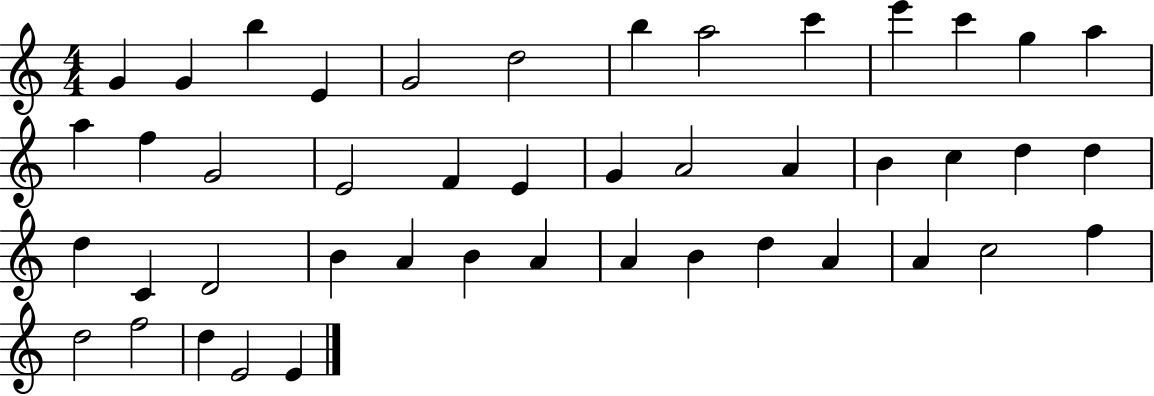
G4/q G4/q B5/q E4/q G4/h D5/h B5/q A5/h C6/q E6/q C6/q G5/q A5/q A5/q F5/q G4/h E4/h F4/q E4/q G4/q A4/h A4/q B4/q C5/q D5/q D5/q D5/q C4/q D4/h B4/q A4/q B4/q A4/q A4/q B4/q D5/q A4/q A4/q C5/h F5/q D5/h F5/h D5/q E4/h E4/q